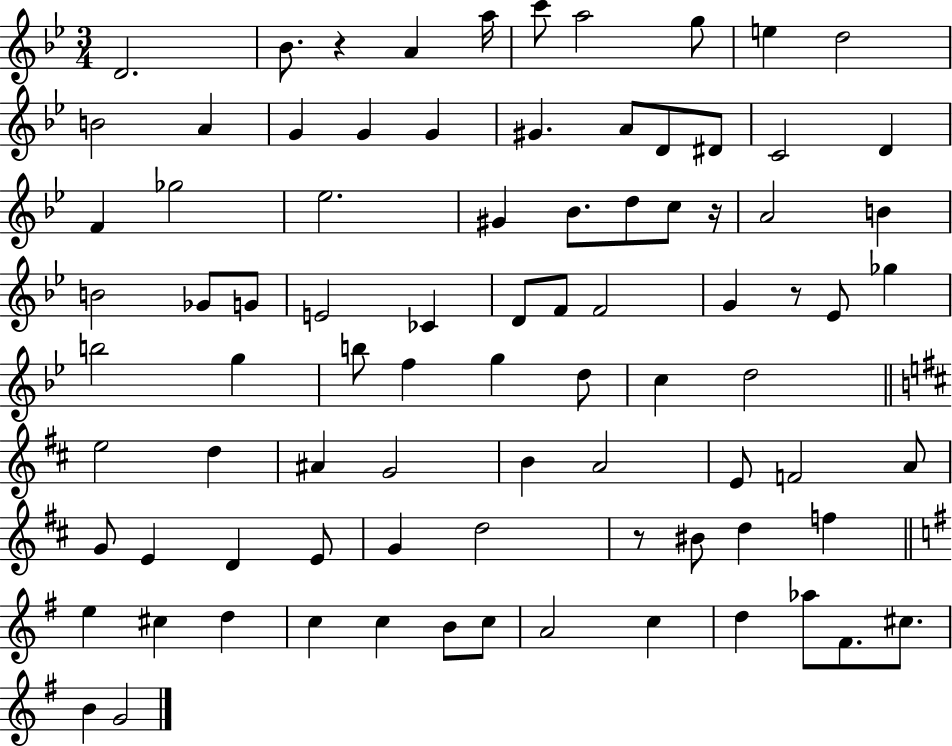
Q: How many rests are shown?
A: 4